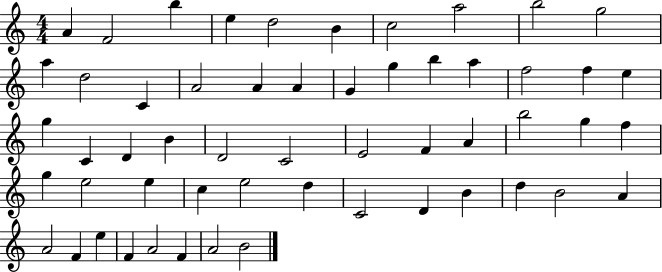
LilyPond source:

{
  \clef treble
  \numericTimeSignature
  \time 4/4
  \key c \major
  a'4 f'2 b''4 | e''4 d''2 b'4 | c''2 a''2 | b''2 g''2 | \break a''4 d''2 c'4 | a'2 a'4 a'4 | g'4 g''4 b''4 a''4 | f''2 f''4 e''4 | \break g''4 c'4 d'4 b'4 | d'2 c'2 | e'2 f'4 a'4 | b''2 g''4 f''4 | \break g''4 e''2 e''4 | c''4 e''2 d''4 | c'2 d'4 b'4 | d''4 b'2 a'4 | \break a'2 f'4 e''4 | f'4 a'2 f'4 | a'2 b'2 | \bar "|."
}